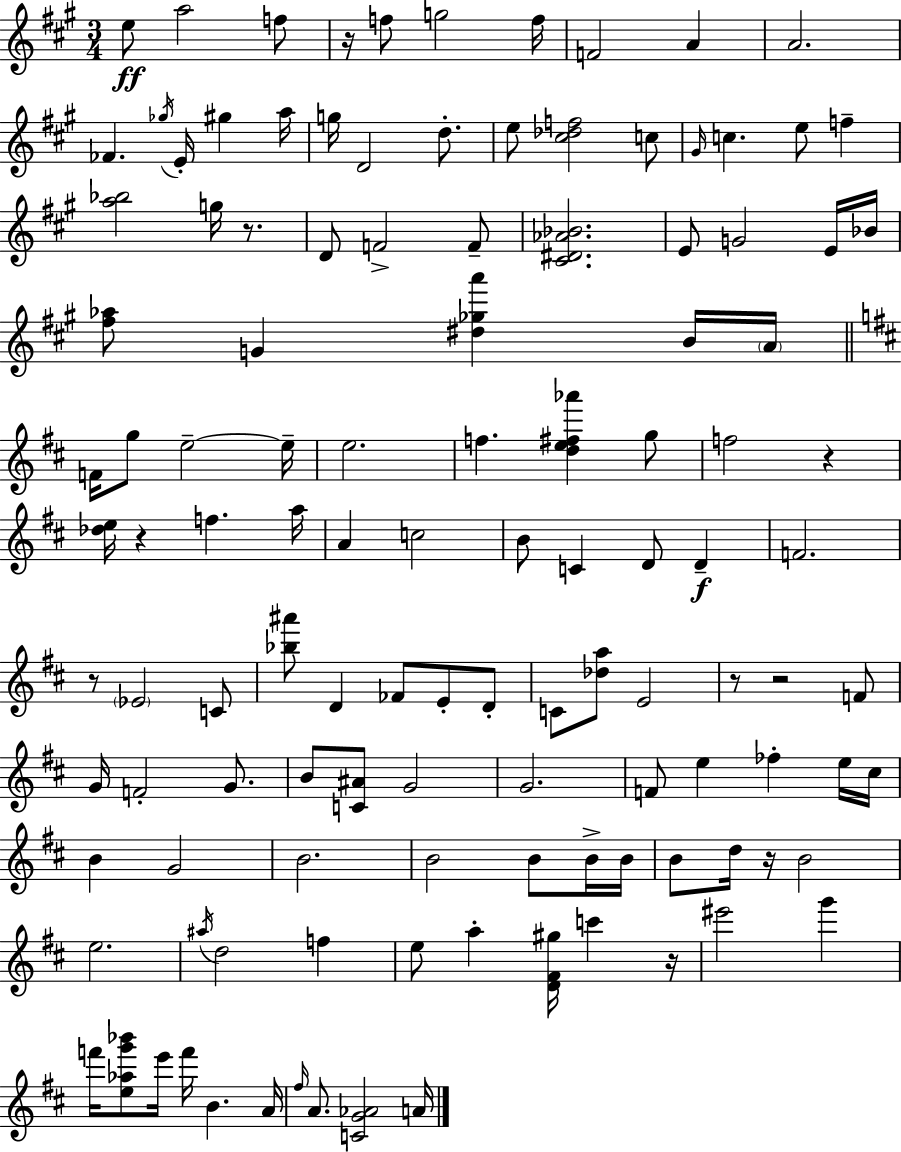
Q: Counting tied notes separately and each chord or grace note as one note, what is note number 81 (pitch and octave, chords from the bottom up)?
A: C#5